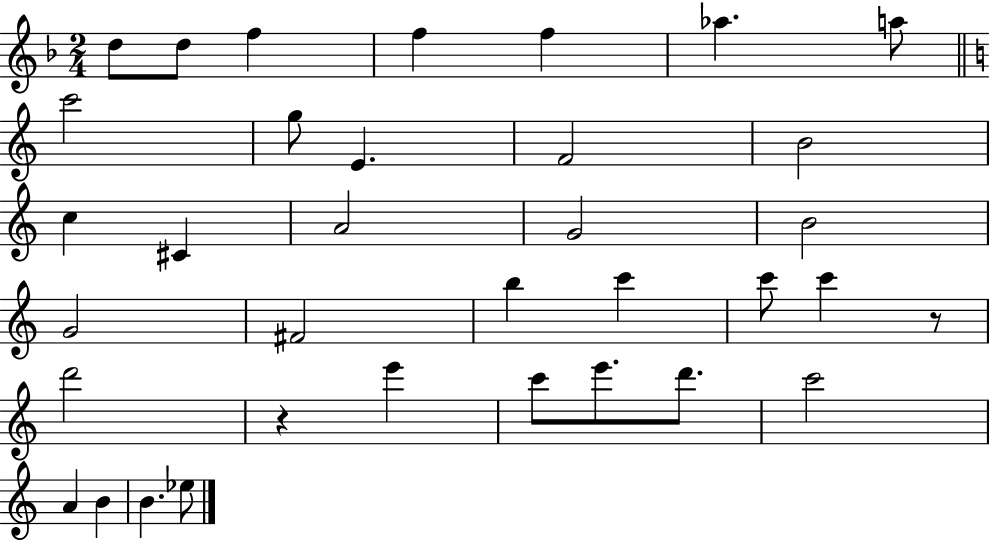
{
  \clef treble
  \numericTimeSignature
  \time 2/4
  \key f \major
  d''8 d''8 f''4 | f''4 f''4 | aes''4. a''8 | \bar "||" \break \key c \major c'''2 | g''8 e'4. | f'2 | b'2 | \break c''4 cis'4 | a'2 | g'2 | b'2 | \break g'2 | fis'2 | b''4 c'''4 | c'''8 c'''4 r8 | \break d'''2 | r4 e'''4 | c'''8 e'''8. d'''8. | c'''2 | \break a'4 b'4 | b'4. ees''8 | \bar "|."
}